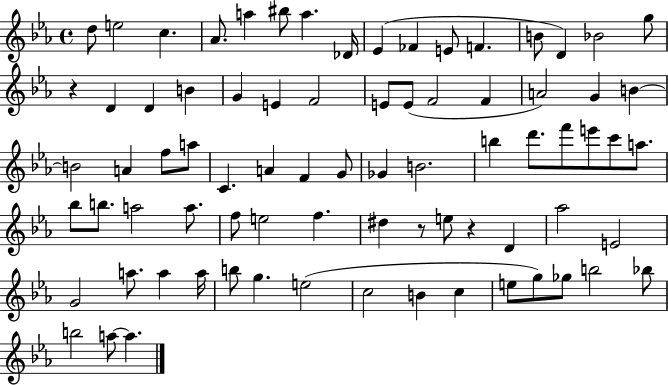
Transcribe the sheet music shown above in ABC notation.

X:1
T:
M:C
L:1/8
K:Eb
d =e4 c3 | A3/2 =a2 ^b =a3 _D/2 | (E2 _F2 =E =F3 | =B D2) _B4 g |
z2 D2 D2 =B2 | G2 =E2 F4 | =E (=E F4 F2 | =A4) G2 =B2- |
=B4 =A2 f =a | C3 =A2 F2 G | _G2 =B6 | =b2 d'3/2 f' =e' c' =a3/2 |
b =b3/2 =a4 =a3/2 | f =e4 f3 | ^d2 z =e z2 =D2 | a4 =E4 |
G4 =a3/2 =a2 =a/2 | =b g3 (=e4 | c4 =B2 c2 | =e g) _g =b4 _b |
=b4 =a- =a3 |]